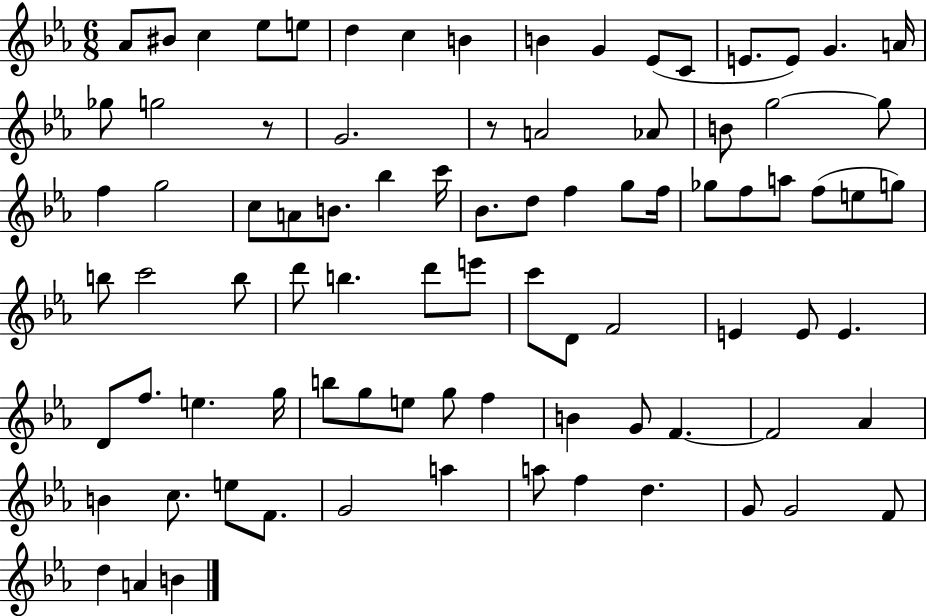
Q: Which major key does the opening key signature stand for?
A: Eb major